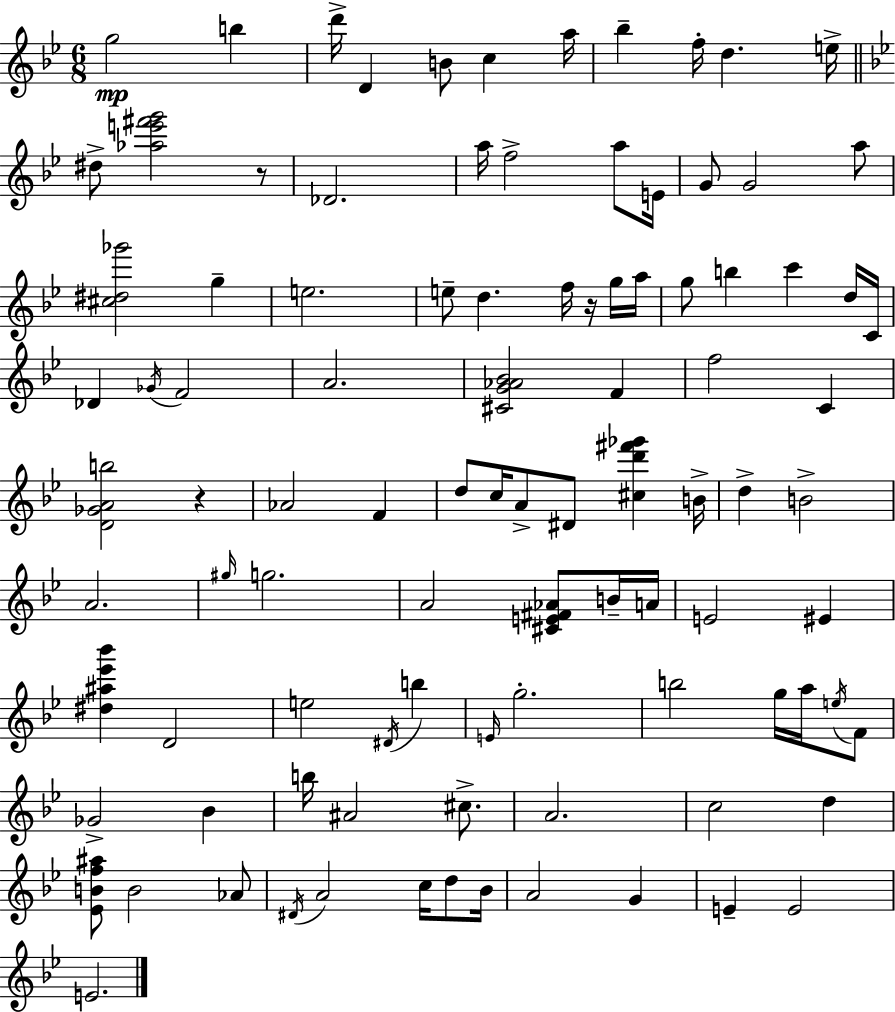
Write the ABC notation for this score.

X:1
T:
M:6/8
L:1/8
K:Bb
!mp!g4 =b2 | !accent!d'/2 D2 =B c2 a/2 | !tenuto!b2 .f/2 d3 !accent!=e/2 ||
K:Bb
!accent!^d [_a=e'^f'g']4 z | _D6 | a/2 !accent!f4 a =E/2 | G G4 a |
[^c^d_g']4 !tenuto!=g2 | =e6 | !tenuto!=e d3 f/2 z/2 g/2 a/2 | g =b2 c'2 d/2 C/2 |
_D2 {/_G/2} F4 | A6 | [^CG_AB]4 F2 | f4 C2 |
[D_GA=b]4 z2 | _A4 F2 | d c/2 !accent!A ^D [^c=d'^f'_g']2 !accent!=B/2 | !accent!d2 !accent!=B4 |
A6 | {^g/2} =g6 | A4 [^C=E^F_A] !tenuto!=B/2 =A/2 | =E4 ^E2 |
[^d^ae'b']2 =D4 | =e4 {/^D/2} =b2 | {=E/2} .g6 | =b4 g/2 a/2 {/=e/2} F |
!accent!_G4 B2 | =b/2 ^A4 !accent!^c3/2 | A6 | c4 d2 |
[E=Bf^a] =B4 _A | {/^D/2} A4 c/2 =d B/2 | A4 G2 | !tenuto!=E2 =E4 |
=E6 |]